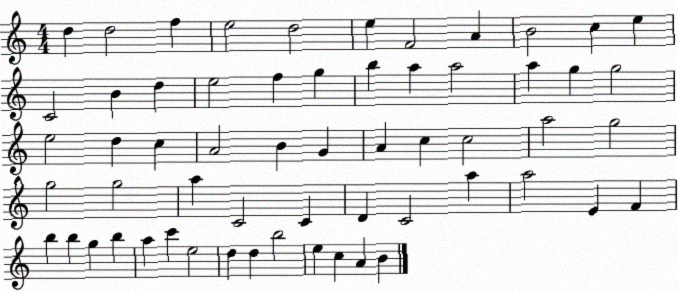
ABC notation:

X:1
T:
M:4/4
L:1/8
K:C
d2 d4 f2 | e4 d4 | e2 F4 A2 | B4 c2 e2 |
C4 B2 d2 | e4 f2 g2 | b2 a2 a4 | a2 g2 g4 |
e4 d2 c2 | A4 B2 G2 | A2 c2 c4 | a4 g4 |
g4 g4 | a2 C4 C2 | D2 C4 a2 | a4 E2 F2 |
b2 b2 g2 b2 | a2 c'2 e4 | d2 d2 b4 | e2 c2 A2 B2 |]